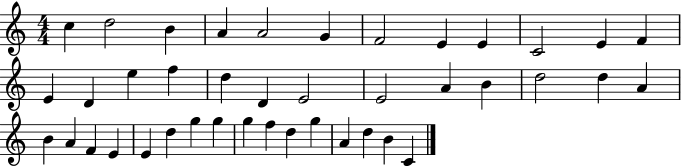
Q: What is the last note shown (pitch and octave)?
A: C4